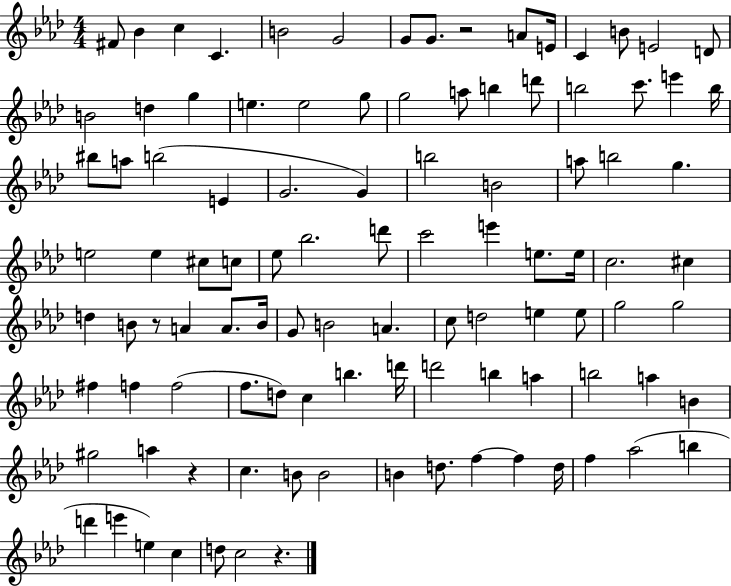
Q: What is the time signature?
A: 4/4